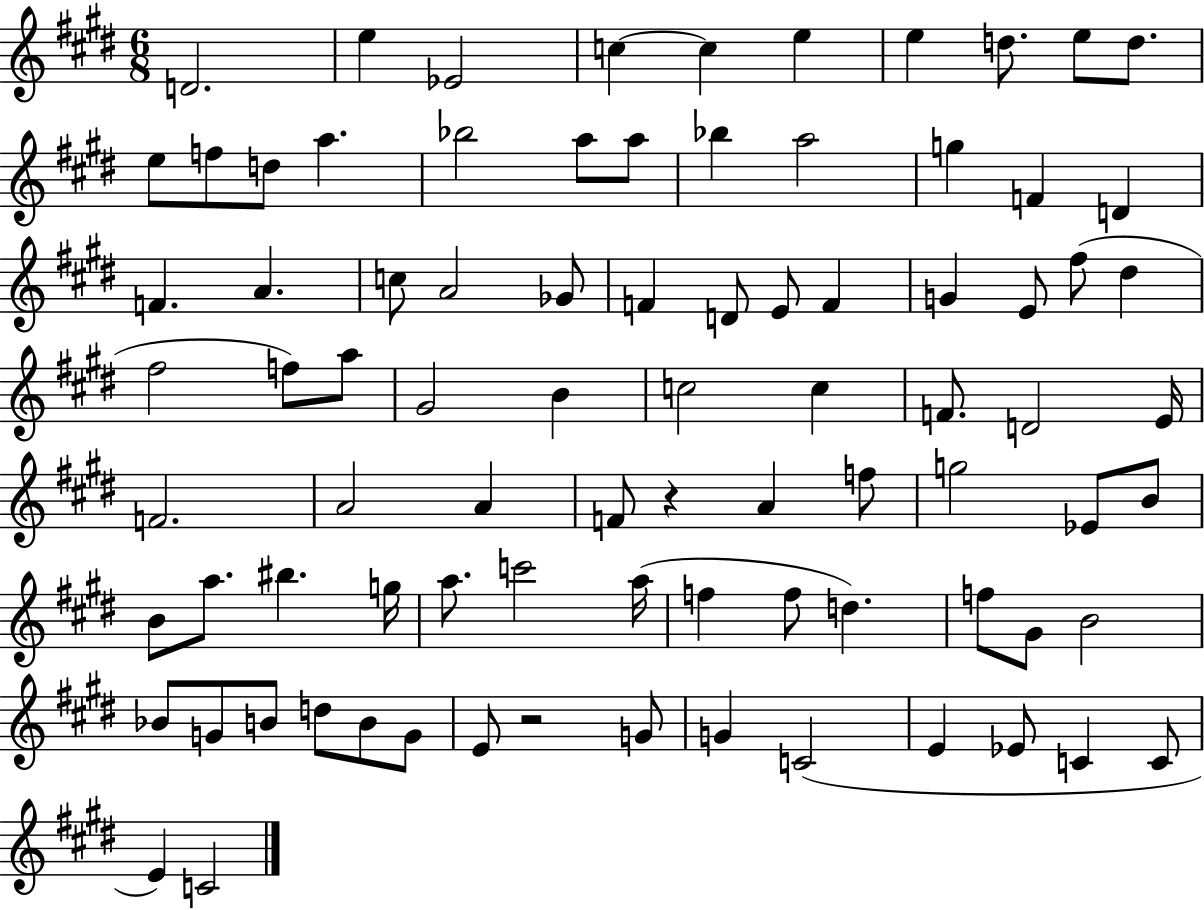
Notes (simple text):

D4/h. E5/q Eb4/h C5/q C5/q E5/q E5/q D5/e. E5/e D5/e. E5/e F5/e D5/e A5/q. Bb5/h A5/e A5/e Bb5/q A5/h G5/q F4/q D4/q F4/q. A4/q. C5/e A4/h Gb4/e F4/q D4/e E4/e F4/q G4/q E4/e F#5/e D#5/q F#5/h F5/e A5/e G#4/h B4/q C5/h C5/q F4/e. D4/h E4/s F4/h. A4/h A4/q F4/e R/q A4/q F5/e G5/h Eb4/e B4/e B4/e A5/e. B#5/q. G5/s A5/e. C6/h A5/s F5/q F5/e D5/q. F5/e G#4/e B4/h Bb4/e G4/e B4/e D5/e B4/e G4/e E4/e R/h G4/e G4/q C4/h E4/q Eb4/e C4/q C4/e E4/q C4/h